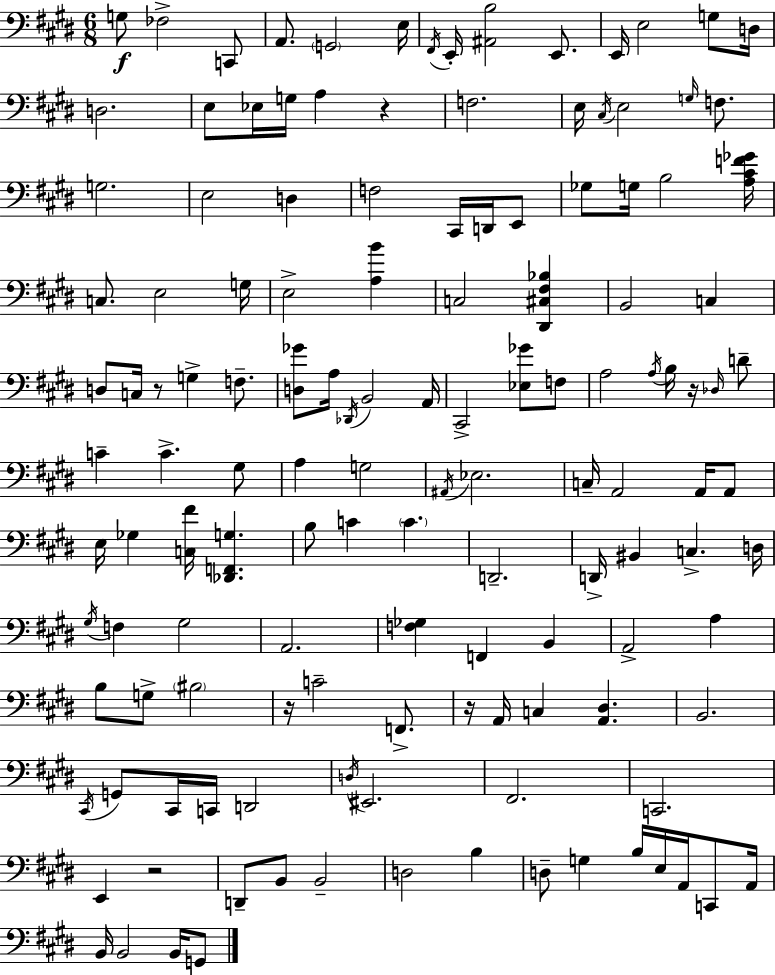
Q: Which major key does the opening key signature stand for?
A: E major